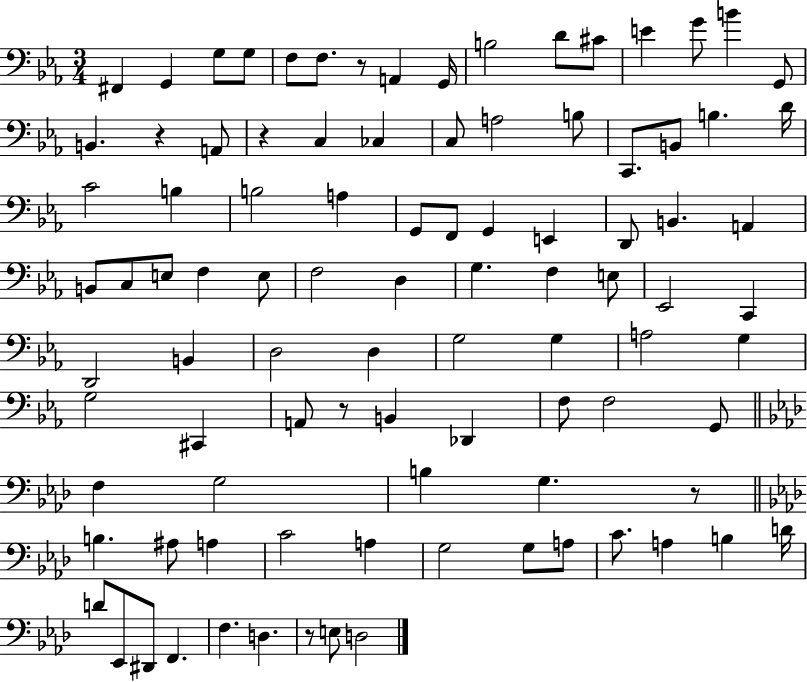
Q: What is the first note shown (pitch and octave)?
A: F#2